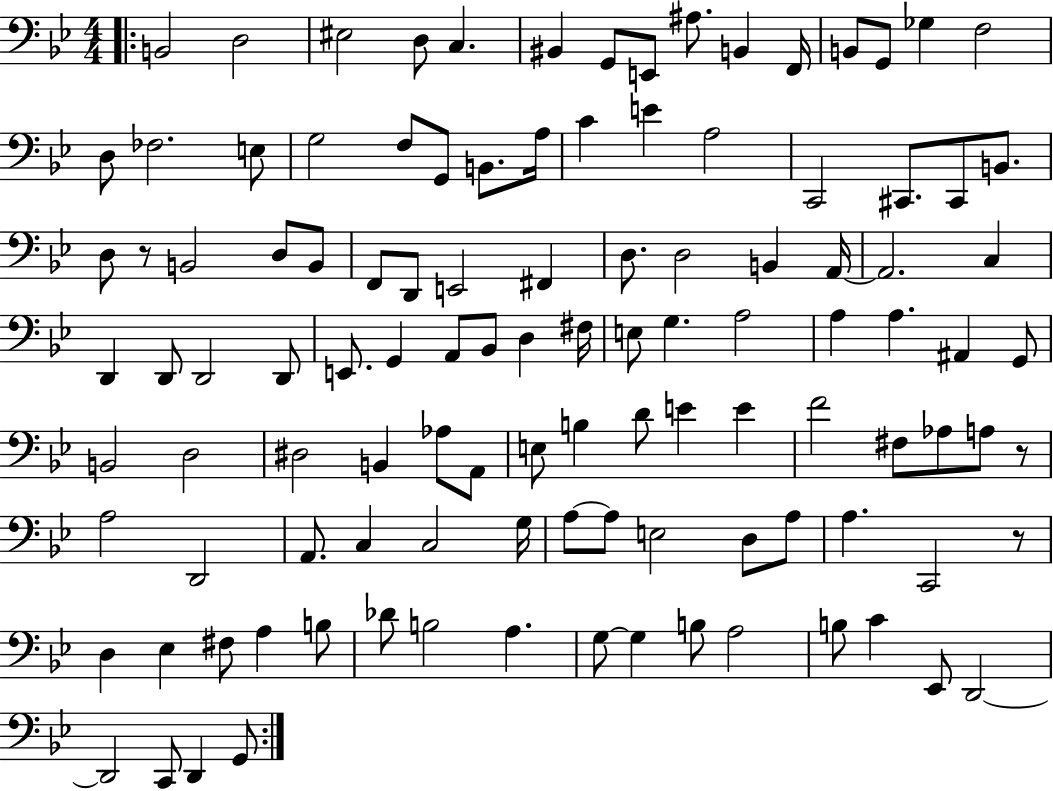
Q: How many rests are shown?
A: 3